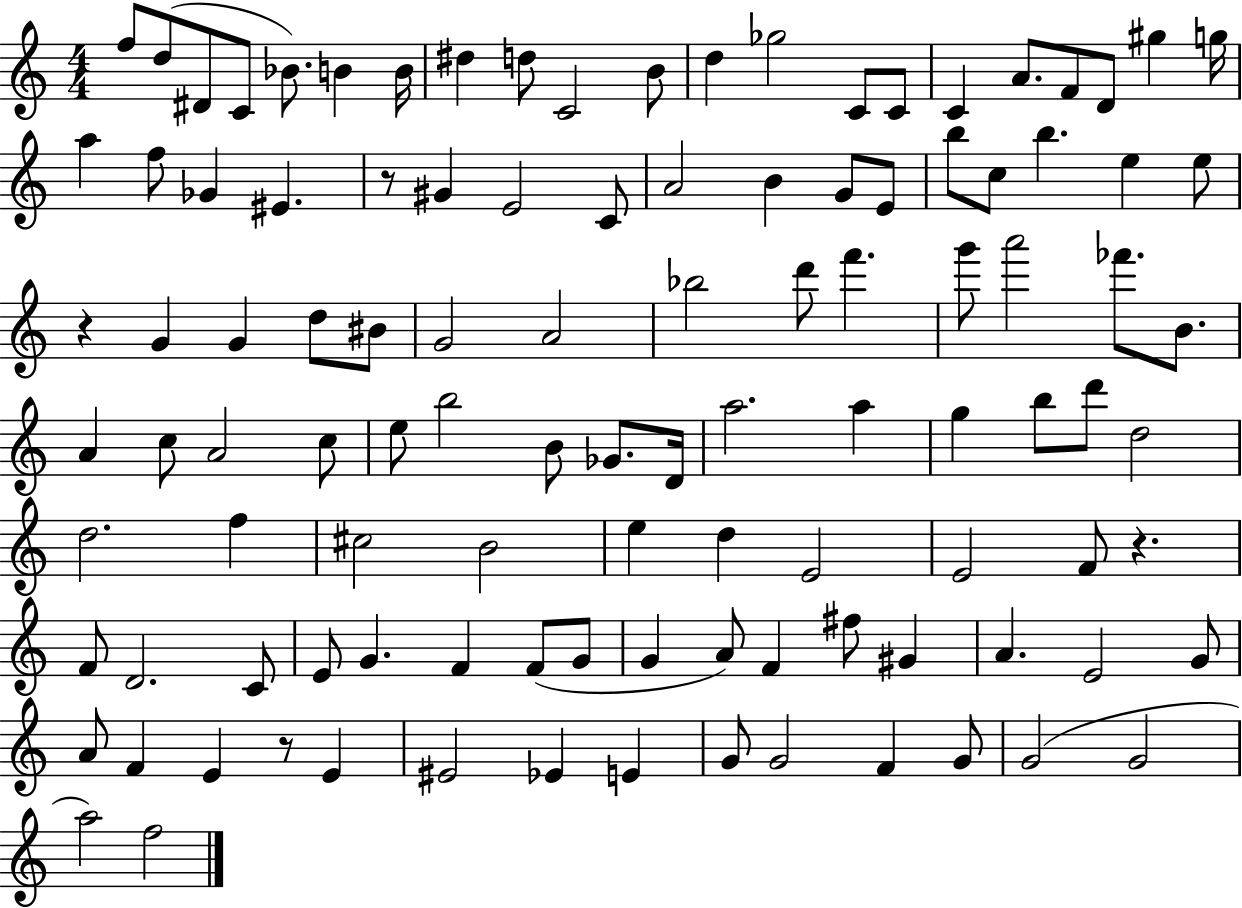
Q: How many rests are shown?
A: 4